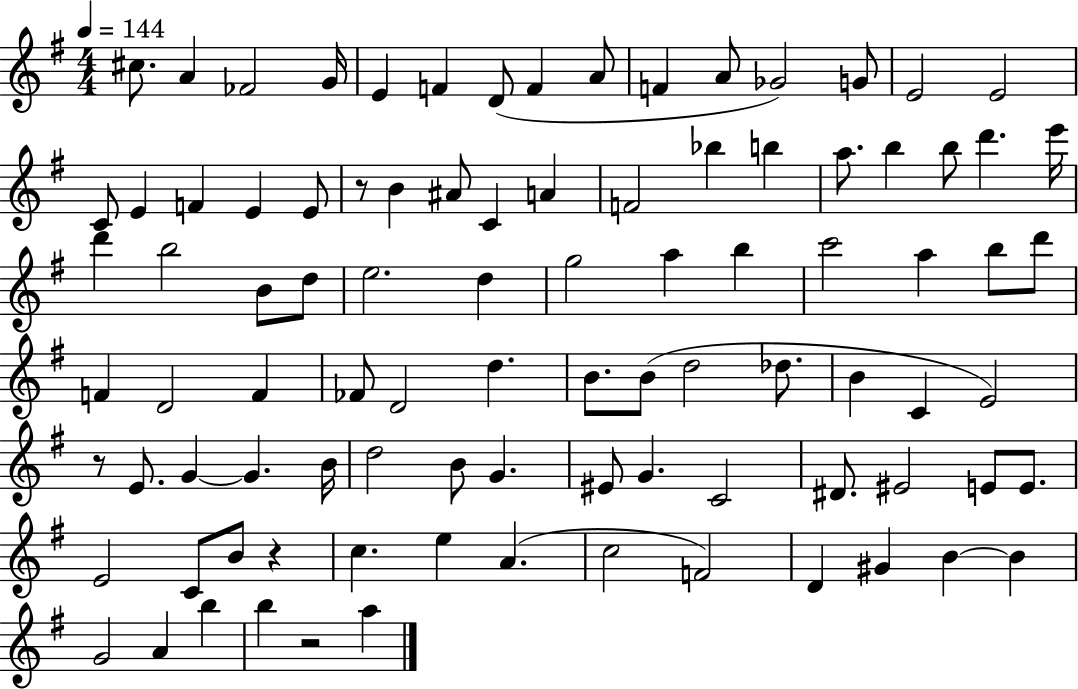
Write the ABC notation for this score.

X:1
T:
M:4/4
L:1/8
Q:1/4=144
K:G
^c3/2 A2 _F4 G/2 | E2 =F2 (D =F2 A | =F2 A _G4) =G | E4 E4 |
C E2 =F2 E2 E | z B2 ^A C2 =A2 | =F4 _b2 =b2 | a3/2 b2 b d'3 e'/2 |
d'2 b4 B d | e6 d2 | g4 a2 b2 | c'4 a2 b d' |
=F2 D4 =F2 | _F D4 d3 | B3/2 (B d4 _d3/2 | B2 C2 E4) |
z E3/2 G2- G3 B/2 | d4 B G3 | ^E G3 C4 | ^D3/2 ^E4 =E =E3/2 |
E4 C B z2 | c3 e2 (A3 | c4 =F4) | D2 ^G2 B2- B2 |
G4 A2 b2 | b2 z4 a2 |]